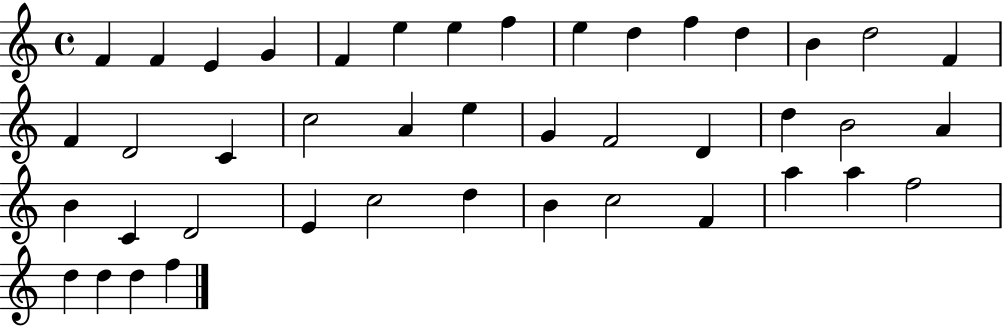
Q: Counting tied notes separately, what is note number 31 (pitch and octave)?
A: E4